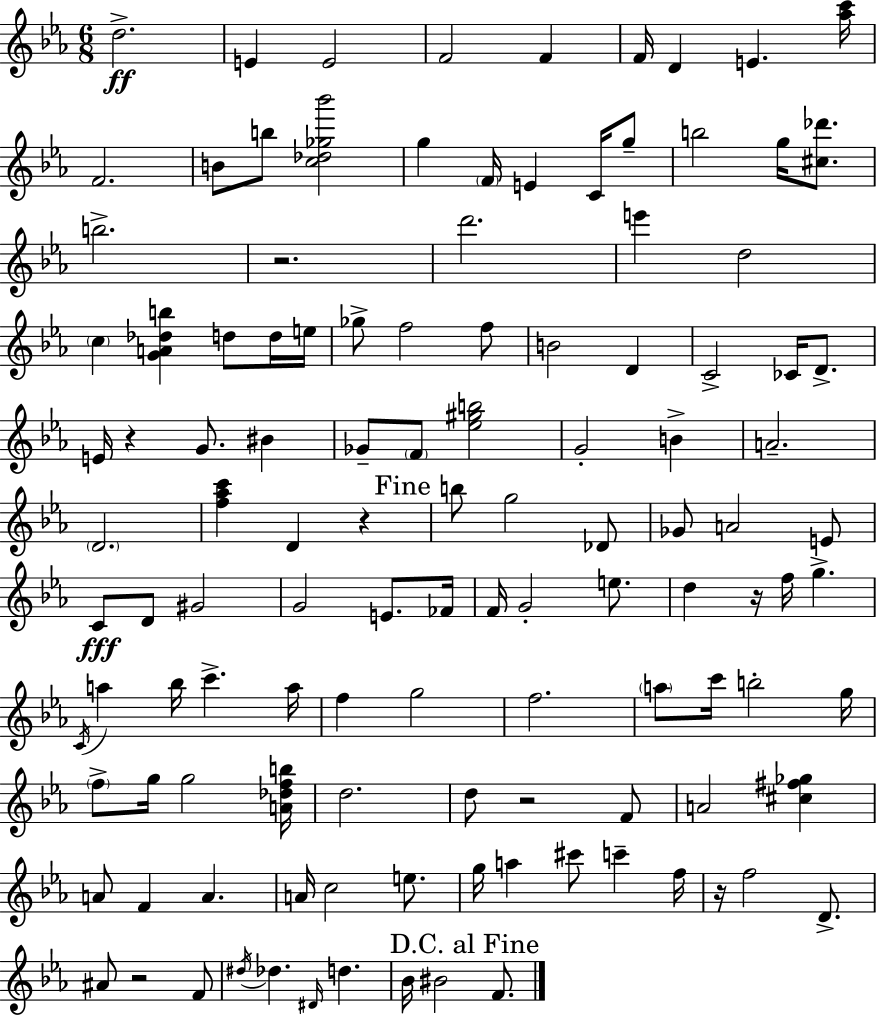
X:1
T:
M:6/8
L:1/8
K:Eb
!ff!!accent!d6 | =E2 =E4 | F4 F2 | F/2 D2 =E3 [ac']/2 |
F6 | =B =b [c_d_g_b']4 | g2 F/2 =E2 C/2 !tenuto!g | =b4 g/2 [^c_d']3/2 |
!accent!=b6 | z6 | d'6 | =e'2 d4 |
c2 [G=A_d=b]2 =d =d/2 =e/2 | !accent!_g f4 f | =B4 D2 | !accent!C4 _C/2 !accent!D3/2 |
=E/2 z2 G3/2 ^B2 | !tenuto!_G F [e^g=b]4 | .G4 !accent!=B2 | !tenuto!=A6 |
D6 | [fac']2 D2 z2 "^Fine"| =b g4 _D | _G =A4 =E |
!fff!C D ^G4 | G4 =E3/2 _F/2 | F/2 .G4 =e3/2 | d2 z/2 f/2 !accent!g3 |
{/C/2} =a2 b/2 !accent!c'3 =a/2 | f2 g4 | f6 | =a c'/2 .=b4 g/2 |
!accent!f g/2 g4 [=A_df=b]/2 | d6 | d z4 F | =A4 [^c^f_g]2 |
=A F2 =A3 | =A/2 c4 =e3/2 | g/2 =a2 ^c' !tenuto!=c'2 f/2 | z/2 f4 !accent!D3/2 |
^A z4 F | {/^d/2} _d3 {^D/2} =d3 | B/2 ^B4 F3/2 "^D.C. al Fine"|]